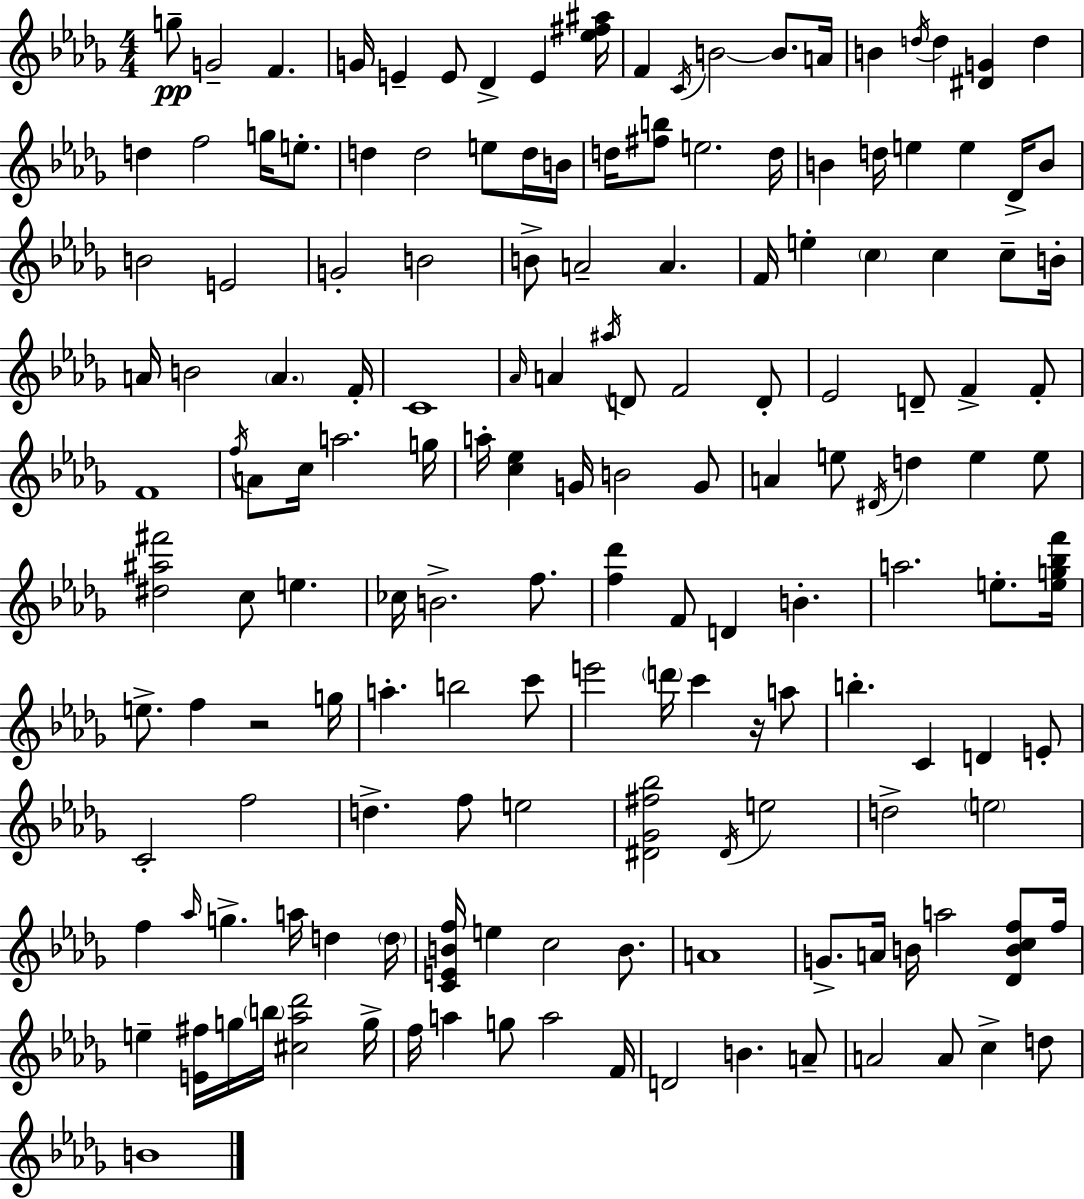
G5/e G4/h F4/q. G4/s E4/q E4/e Db4/q E4/q [Eb5,F#5,A#5]/s F4/q {C4/s} B4/h B4/e. A4/s B4/q {D5/s} D5/q [D#4,G4]/q D5/q D5/q F5/h G5/s E5/e. D5/q D5/h E5/e D5/s B4/s D5/s [F#5,B5]/e E5/h. D5/s B4/q D5/s E5/q E5/q Db4/s B4/e B4/h E4/h G4/h B4/h B4/e A4/h A4/q. F4/s E5/q C5/q C5/q C5/e B4/s A4/s B4/h A4/q. F4/s C4/w {Ab4/s} A4/q {A#5/s} D4/e F4/h D4/e Eb4/h D4/e F4/q F4/e F4/w {F5/s} A4/e C5/s A5/h. G5/s A5/s [C5,Eb5]/q G4/s B4/h G4/e A4/q E5/e {D#4/s} D5/q E5/q E5/e [D#5,A#5,F#6]/h C5/e E5/q. Cb5/s B4/h. F5/e. [F5,Db6]/q F4/e D4/q B4/q. A5/h. E5/e. [E5,G5,Bb5,F6]/s E5/e. F5/q R/h G5/s A5/q. B5/h C6/e E6/h D6/s C6/q R/s A5/e B5/q. C4/q D4/q E4/e C4/h F5/h D5/q. F5/e E5/h [D#4,Gb4,F#5,Bb5]/h {D#4/s} E5/h D5/h E5/h F5/q {Ab5/s} G5/q. A5/s D5/q D5/s [C4,E4,B4,F5]/s E5/q C5/h B4/e. A4/w G4/e. A4/s B4/s A5/h [Db4,B4,C5,F5]/e F5/s E5/q [E4,F#5]/s G5/s B5/s [C#5,Ab5,Db6]/h G5/s F5/s A5/q G5/e A5/h F4/s D4/h B4/q. A4/e A4/h A4/e C5/q D5/e B4/w